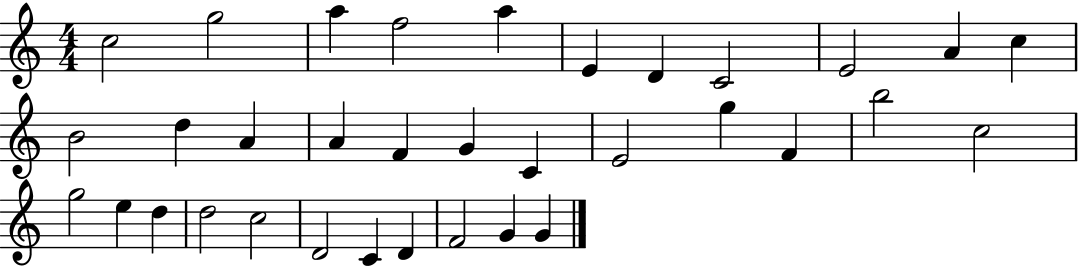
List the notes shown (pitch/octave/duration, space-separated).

C5/h G5/h A5/q F5/h A5/q E4/q D4/q C4/h E4/h A4/q C5/q B4/h D5/q A4/q A4/q F4/q G4/q C4/q E4/h G5/q F4/q B5/h C5/h G5/h E5/q D5/q D5/h C5/h D4/h C4/q D4/q F4/h G4/q G4/q